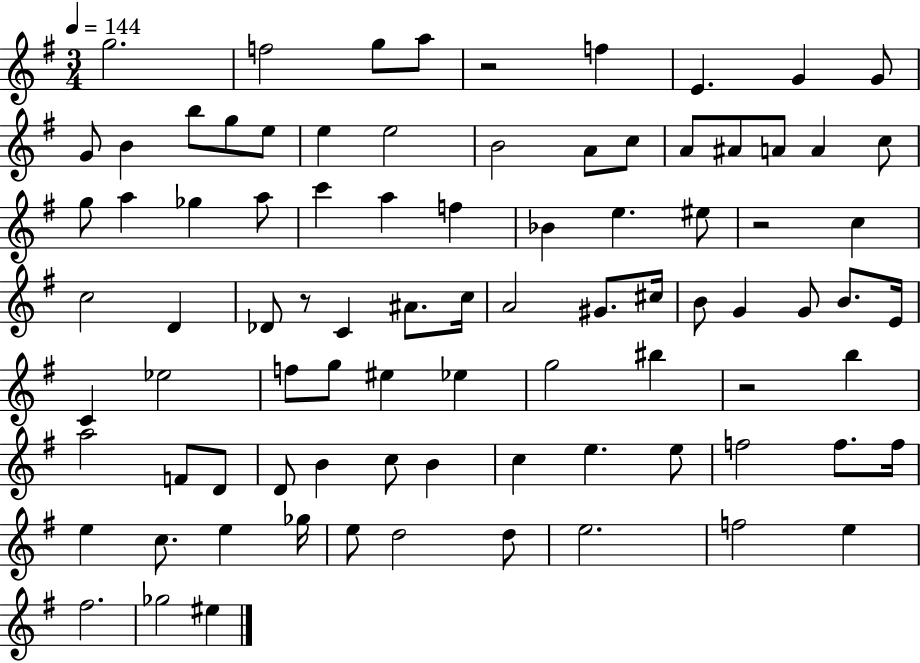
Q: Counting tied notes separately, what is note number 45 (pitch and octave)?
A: G4